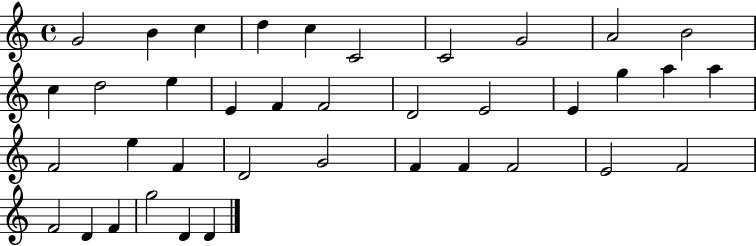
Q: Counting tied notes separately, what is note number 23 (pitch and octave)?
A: F4